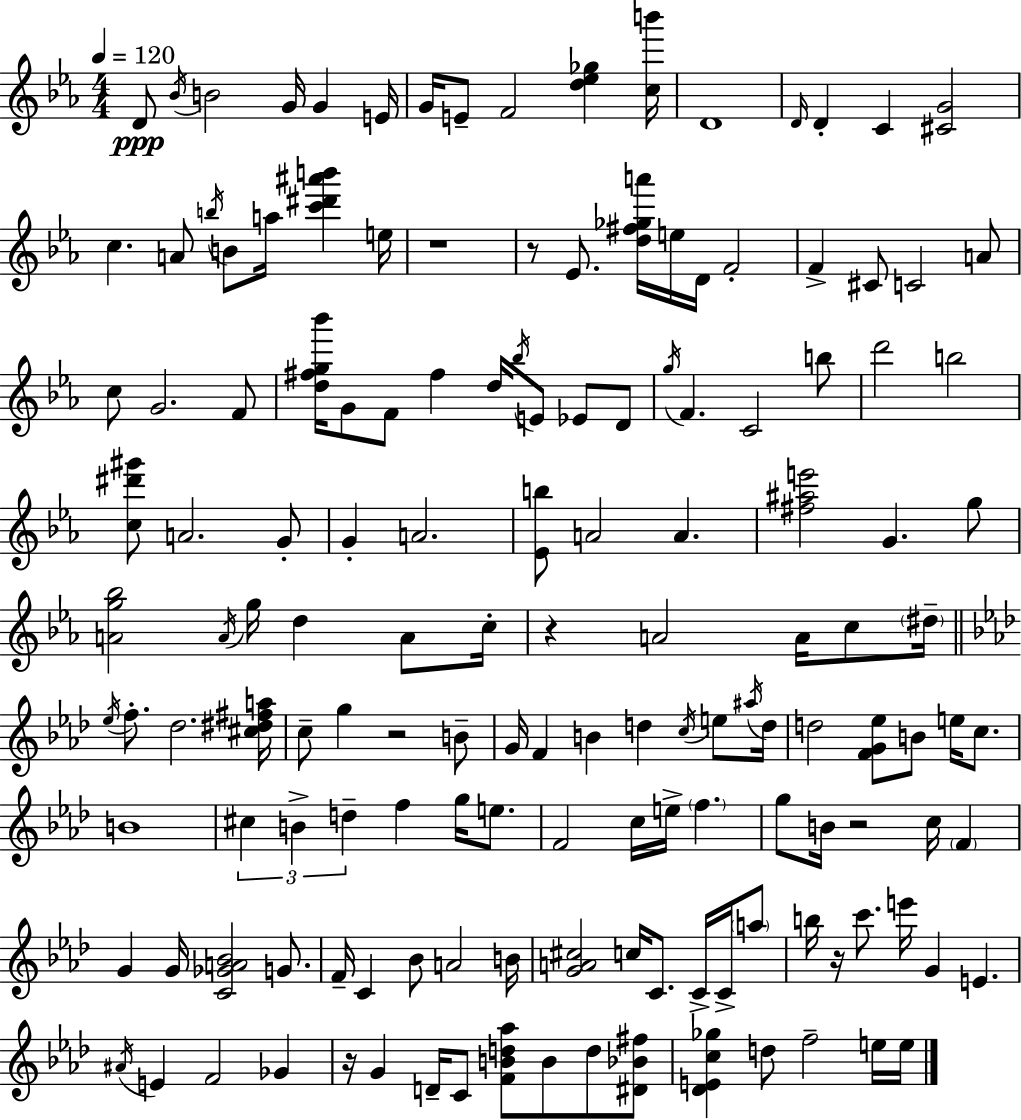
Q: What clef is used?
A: treble